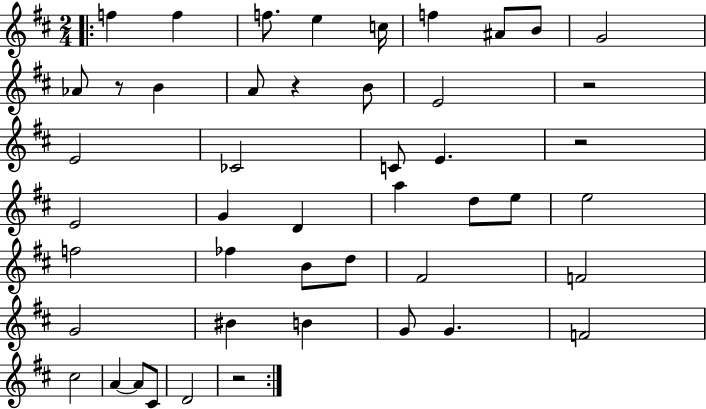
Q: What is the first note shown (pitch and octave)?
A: F5